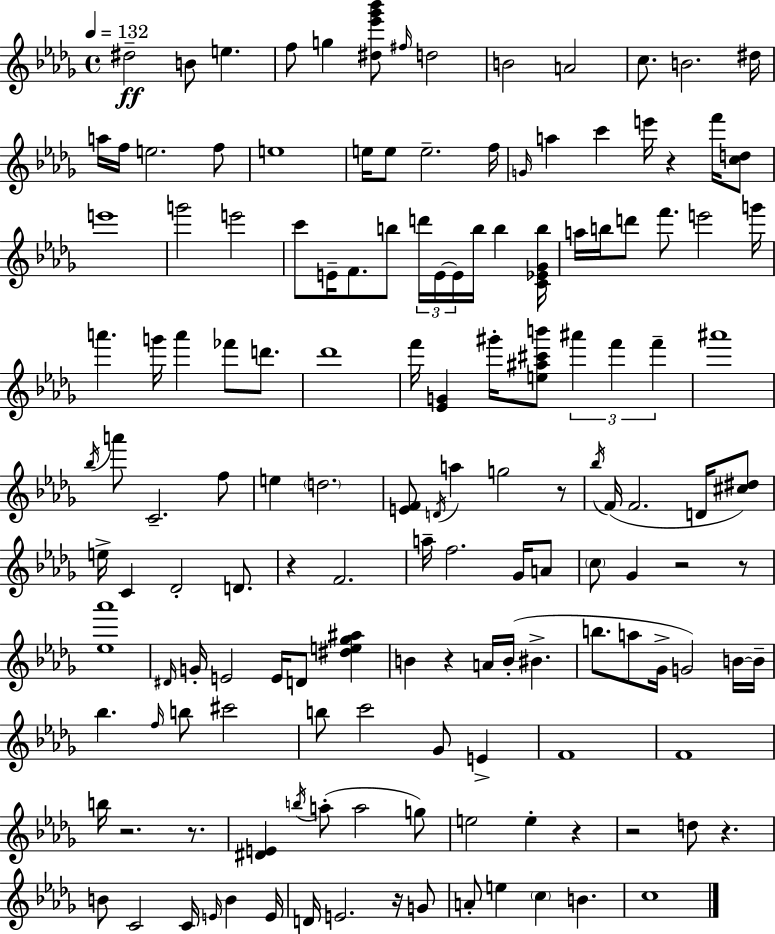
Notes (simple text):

D#5/h B4/e E5/q. F5/e G5/q [D#5,Eb6,Gb6,Bb6]/e {F#5/s} D5/h B4/h A4/h C5/e. B4/h. D#5/s A5/s F5/s E5/h. F5/e E5/w E5/s E5/e E5/h. F5/s {G4/s} A5/q C6/q E6/s R/q F6/s [C5,D5]/e E6/w G6/h E6/h C6/e E4/s F4/e. B5/e 3(D6/s E4/s E4/s) B5/s B5/q [C4,Eb4,Gb4,B5]/s A5/s B5/s D6/e F6/e. E6/h G6/s A6/q. G6/s A6/q Fb6/e D6/e. Db6/w F6/s [Eb4,G4]/q G#6/s [E5,A#5,C#6,B6]/e 3(A#6/q F6/q F6/q) A#6/w {Bb5/s} A6/e C4/h. F5/e E5/q D5/h. [E4,F4]/e {D4/s} A5/q G5/h R/e {Bb5/s} F4/s F4/h. D4/s [C#5,D#5]/e E5/s C4/q Db4/h D4/e. R/q F4/h. A5/s F5/h. Gb4/s A4/e C5/e Gb4/q R/h R/e [Eb5,Ab6]/w {D#4/s} G4/s E4/h E4/s D4/e [D#5,E5,Gb5,A#5]/q B4/q R/q A4/s B4/s B#4/q. B5/e. A5/e Gb4/s G4/h B4/s B4/s Bb5/q. {F5/s} B5/e C#6/h B5/e C6/h Gb4/e E4/q F4/w F4/w B5/s R/h. R/e. [D#4,E4]/q {B5/s} A5/e A5/h G5/e E5/h E5/q R/q R/h D5/e R/q. B4/e C4/h C4/s {E4/s} B4/q E4/s D4/s E4/h. R/s G4/e A4/e E5/q C5/q B4/q. C5/w